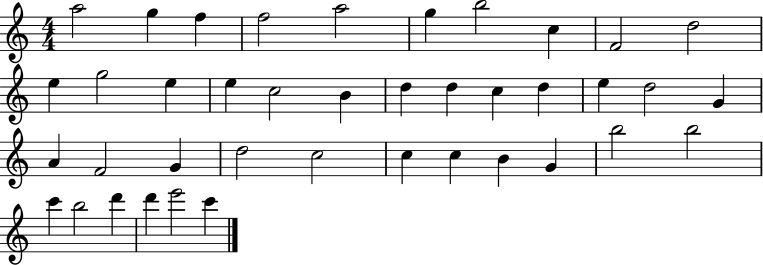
{
  \clef treble
  \numericTimeSignature
  \time 4/4
  \key c \major
  a''2 g''4 f''4 | f''2 a''2 | g''4 b''2 c''4 | f'2 d''2 | \break e''4 g''2 e''4 | e''4 c''2 b'4 | d''4 d''4 c''4 d''4 | e''4 d''2 g'4 | \break a'4 f'2 g'4 | d''2 c''2 | c''4 c''4 b'4 g'4 | b''2 b''2 | \break c'''4 b''2 d'''4 | d'''4 e'''2 c'''4 | \bar "|."
}